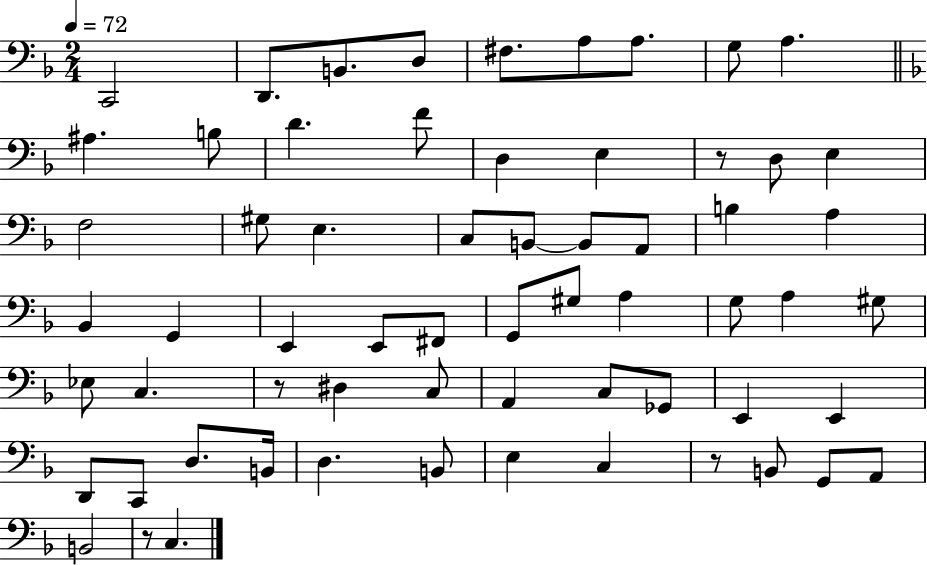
{
  \clef bass
  \numericTimeSignature
  \time 2/4
  \key f \major
  \tempo 4 = 72
  c,2 | d,8. b,8. d8 | fis8. a8 a8. | g8 a4. | \break \bar "||" \break \key f \major ais4. b8 | d'4. f'8 | d4 e4 | r8 d8 e4 | \break f2 | gis8 e4. | c8 b,8~ b,8 a,8 | b4 a4 | \break bes,4 g,4 | e,4 e,8 fis,8 | g,8 gis8 a4 | g8 a4 gis8 | \break ees8 c4. | r8 dis4 c8 | a,4 c8 ges,8 | e,4 e,4 | \break d,8 c,8 d8. b,16 | d4. b,8 | e4 c4 | r8 b,8 g,8 a,8 | \break b,2 | r8 c4. | \bar "|."
}